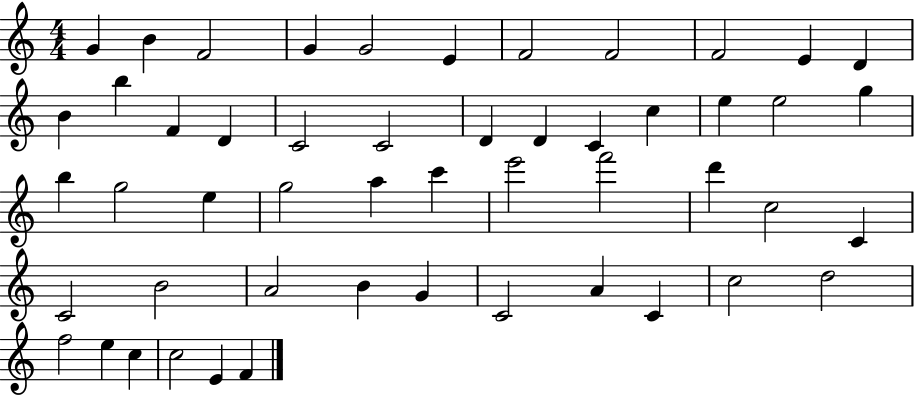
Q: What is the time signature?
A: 4/4